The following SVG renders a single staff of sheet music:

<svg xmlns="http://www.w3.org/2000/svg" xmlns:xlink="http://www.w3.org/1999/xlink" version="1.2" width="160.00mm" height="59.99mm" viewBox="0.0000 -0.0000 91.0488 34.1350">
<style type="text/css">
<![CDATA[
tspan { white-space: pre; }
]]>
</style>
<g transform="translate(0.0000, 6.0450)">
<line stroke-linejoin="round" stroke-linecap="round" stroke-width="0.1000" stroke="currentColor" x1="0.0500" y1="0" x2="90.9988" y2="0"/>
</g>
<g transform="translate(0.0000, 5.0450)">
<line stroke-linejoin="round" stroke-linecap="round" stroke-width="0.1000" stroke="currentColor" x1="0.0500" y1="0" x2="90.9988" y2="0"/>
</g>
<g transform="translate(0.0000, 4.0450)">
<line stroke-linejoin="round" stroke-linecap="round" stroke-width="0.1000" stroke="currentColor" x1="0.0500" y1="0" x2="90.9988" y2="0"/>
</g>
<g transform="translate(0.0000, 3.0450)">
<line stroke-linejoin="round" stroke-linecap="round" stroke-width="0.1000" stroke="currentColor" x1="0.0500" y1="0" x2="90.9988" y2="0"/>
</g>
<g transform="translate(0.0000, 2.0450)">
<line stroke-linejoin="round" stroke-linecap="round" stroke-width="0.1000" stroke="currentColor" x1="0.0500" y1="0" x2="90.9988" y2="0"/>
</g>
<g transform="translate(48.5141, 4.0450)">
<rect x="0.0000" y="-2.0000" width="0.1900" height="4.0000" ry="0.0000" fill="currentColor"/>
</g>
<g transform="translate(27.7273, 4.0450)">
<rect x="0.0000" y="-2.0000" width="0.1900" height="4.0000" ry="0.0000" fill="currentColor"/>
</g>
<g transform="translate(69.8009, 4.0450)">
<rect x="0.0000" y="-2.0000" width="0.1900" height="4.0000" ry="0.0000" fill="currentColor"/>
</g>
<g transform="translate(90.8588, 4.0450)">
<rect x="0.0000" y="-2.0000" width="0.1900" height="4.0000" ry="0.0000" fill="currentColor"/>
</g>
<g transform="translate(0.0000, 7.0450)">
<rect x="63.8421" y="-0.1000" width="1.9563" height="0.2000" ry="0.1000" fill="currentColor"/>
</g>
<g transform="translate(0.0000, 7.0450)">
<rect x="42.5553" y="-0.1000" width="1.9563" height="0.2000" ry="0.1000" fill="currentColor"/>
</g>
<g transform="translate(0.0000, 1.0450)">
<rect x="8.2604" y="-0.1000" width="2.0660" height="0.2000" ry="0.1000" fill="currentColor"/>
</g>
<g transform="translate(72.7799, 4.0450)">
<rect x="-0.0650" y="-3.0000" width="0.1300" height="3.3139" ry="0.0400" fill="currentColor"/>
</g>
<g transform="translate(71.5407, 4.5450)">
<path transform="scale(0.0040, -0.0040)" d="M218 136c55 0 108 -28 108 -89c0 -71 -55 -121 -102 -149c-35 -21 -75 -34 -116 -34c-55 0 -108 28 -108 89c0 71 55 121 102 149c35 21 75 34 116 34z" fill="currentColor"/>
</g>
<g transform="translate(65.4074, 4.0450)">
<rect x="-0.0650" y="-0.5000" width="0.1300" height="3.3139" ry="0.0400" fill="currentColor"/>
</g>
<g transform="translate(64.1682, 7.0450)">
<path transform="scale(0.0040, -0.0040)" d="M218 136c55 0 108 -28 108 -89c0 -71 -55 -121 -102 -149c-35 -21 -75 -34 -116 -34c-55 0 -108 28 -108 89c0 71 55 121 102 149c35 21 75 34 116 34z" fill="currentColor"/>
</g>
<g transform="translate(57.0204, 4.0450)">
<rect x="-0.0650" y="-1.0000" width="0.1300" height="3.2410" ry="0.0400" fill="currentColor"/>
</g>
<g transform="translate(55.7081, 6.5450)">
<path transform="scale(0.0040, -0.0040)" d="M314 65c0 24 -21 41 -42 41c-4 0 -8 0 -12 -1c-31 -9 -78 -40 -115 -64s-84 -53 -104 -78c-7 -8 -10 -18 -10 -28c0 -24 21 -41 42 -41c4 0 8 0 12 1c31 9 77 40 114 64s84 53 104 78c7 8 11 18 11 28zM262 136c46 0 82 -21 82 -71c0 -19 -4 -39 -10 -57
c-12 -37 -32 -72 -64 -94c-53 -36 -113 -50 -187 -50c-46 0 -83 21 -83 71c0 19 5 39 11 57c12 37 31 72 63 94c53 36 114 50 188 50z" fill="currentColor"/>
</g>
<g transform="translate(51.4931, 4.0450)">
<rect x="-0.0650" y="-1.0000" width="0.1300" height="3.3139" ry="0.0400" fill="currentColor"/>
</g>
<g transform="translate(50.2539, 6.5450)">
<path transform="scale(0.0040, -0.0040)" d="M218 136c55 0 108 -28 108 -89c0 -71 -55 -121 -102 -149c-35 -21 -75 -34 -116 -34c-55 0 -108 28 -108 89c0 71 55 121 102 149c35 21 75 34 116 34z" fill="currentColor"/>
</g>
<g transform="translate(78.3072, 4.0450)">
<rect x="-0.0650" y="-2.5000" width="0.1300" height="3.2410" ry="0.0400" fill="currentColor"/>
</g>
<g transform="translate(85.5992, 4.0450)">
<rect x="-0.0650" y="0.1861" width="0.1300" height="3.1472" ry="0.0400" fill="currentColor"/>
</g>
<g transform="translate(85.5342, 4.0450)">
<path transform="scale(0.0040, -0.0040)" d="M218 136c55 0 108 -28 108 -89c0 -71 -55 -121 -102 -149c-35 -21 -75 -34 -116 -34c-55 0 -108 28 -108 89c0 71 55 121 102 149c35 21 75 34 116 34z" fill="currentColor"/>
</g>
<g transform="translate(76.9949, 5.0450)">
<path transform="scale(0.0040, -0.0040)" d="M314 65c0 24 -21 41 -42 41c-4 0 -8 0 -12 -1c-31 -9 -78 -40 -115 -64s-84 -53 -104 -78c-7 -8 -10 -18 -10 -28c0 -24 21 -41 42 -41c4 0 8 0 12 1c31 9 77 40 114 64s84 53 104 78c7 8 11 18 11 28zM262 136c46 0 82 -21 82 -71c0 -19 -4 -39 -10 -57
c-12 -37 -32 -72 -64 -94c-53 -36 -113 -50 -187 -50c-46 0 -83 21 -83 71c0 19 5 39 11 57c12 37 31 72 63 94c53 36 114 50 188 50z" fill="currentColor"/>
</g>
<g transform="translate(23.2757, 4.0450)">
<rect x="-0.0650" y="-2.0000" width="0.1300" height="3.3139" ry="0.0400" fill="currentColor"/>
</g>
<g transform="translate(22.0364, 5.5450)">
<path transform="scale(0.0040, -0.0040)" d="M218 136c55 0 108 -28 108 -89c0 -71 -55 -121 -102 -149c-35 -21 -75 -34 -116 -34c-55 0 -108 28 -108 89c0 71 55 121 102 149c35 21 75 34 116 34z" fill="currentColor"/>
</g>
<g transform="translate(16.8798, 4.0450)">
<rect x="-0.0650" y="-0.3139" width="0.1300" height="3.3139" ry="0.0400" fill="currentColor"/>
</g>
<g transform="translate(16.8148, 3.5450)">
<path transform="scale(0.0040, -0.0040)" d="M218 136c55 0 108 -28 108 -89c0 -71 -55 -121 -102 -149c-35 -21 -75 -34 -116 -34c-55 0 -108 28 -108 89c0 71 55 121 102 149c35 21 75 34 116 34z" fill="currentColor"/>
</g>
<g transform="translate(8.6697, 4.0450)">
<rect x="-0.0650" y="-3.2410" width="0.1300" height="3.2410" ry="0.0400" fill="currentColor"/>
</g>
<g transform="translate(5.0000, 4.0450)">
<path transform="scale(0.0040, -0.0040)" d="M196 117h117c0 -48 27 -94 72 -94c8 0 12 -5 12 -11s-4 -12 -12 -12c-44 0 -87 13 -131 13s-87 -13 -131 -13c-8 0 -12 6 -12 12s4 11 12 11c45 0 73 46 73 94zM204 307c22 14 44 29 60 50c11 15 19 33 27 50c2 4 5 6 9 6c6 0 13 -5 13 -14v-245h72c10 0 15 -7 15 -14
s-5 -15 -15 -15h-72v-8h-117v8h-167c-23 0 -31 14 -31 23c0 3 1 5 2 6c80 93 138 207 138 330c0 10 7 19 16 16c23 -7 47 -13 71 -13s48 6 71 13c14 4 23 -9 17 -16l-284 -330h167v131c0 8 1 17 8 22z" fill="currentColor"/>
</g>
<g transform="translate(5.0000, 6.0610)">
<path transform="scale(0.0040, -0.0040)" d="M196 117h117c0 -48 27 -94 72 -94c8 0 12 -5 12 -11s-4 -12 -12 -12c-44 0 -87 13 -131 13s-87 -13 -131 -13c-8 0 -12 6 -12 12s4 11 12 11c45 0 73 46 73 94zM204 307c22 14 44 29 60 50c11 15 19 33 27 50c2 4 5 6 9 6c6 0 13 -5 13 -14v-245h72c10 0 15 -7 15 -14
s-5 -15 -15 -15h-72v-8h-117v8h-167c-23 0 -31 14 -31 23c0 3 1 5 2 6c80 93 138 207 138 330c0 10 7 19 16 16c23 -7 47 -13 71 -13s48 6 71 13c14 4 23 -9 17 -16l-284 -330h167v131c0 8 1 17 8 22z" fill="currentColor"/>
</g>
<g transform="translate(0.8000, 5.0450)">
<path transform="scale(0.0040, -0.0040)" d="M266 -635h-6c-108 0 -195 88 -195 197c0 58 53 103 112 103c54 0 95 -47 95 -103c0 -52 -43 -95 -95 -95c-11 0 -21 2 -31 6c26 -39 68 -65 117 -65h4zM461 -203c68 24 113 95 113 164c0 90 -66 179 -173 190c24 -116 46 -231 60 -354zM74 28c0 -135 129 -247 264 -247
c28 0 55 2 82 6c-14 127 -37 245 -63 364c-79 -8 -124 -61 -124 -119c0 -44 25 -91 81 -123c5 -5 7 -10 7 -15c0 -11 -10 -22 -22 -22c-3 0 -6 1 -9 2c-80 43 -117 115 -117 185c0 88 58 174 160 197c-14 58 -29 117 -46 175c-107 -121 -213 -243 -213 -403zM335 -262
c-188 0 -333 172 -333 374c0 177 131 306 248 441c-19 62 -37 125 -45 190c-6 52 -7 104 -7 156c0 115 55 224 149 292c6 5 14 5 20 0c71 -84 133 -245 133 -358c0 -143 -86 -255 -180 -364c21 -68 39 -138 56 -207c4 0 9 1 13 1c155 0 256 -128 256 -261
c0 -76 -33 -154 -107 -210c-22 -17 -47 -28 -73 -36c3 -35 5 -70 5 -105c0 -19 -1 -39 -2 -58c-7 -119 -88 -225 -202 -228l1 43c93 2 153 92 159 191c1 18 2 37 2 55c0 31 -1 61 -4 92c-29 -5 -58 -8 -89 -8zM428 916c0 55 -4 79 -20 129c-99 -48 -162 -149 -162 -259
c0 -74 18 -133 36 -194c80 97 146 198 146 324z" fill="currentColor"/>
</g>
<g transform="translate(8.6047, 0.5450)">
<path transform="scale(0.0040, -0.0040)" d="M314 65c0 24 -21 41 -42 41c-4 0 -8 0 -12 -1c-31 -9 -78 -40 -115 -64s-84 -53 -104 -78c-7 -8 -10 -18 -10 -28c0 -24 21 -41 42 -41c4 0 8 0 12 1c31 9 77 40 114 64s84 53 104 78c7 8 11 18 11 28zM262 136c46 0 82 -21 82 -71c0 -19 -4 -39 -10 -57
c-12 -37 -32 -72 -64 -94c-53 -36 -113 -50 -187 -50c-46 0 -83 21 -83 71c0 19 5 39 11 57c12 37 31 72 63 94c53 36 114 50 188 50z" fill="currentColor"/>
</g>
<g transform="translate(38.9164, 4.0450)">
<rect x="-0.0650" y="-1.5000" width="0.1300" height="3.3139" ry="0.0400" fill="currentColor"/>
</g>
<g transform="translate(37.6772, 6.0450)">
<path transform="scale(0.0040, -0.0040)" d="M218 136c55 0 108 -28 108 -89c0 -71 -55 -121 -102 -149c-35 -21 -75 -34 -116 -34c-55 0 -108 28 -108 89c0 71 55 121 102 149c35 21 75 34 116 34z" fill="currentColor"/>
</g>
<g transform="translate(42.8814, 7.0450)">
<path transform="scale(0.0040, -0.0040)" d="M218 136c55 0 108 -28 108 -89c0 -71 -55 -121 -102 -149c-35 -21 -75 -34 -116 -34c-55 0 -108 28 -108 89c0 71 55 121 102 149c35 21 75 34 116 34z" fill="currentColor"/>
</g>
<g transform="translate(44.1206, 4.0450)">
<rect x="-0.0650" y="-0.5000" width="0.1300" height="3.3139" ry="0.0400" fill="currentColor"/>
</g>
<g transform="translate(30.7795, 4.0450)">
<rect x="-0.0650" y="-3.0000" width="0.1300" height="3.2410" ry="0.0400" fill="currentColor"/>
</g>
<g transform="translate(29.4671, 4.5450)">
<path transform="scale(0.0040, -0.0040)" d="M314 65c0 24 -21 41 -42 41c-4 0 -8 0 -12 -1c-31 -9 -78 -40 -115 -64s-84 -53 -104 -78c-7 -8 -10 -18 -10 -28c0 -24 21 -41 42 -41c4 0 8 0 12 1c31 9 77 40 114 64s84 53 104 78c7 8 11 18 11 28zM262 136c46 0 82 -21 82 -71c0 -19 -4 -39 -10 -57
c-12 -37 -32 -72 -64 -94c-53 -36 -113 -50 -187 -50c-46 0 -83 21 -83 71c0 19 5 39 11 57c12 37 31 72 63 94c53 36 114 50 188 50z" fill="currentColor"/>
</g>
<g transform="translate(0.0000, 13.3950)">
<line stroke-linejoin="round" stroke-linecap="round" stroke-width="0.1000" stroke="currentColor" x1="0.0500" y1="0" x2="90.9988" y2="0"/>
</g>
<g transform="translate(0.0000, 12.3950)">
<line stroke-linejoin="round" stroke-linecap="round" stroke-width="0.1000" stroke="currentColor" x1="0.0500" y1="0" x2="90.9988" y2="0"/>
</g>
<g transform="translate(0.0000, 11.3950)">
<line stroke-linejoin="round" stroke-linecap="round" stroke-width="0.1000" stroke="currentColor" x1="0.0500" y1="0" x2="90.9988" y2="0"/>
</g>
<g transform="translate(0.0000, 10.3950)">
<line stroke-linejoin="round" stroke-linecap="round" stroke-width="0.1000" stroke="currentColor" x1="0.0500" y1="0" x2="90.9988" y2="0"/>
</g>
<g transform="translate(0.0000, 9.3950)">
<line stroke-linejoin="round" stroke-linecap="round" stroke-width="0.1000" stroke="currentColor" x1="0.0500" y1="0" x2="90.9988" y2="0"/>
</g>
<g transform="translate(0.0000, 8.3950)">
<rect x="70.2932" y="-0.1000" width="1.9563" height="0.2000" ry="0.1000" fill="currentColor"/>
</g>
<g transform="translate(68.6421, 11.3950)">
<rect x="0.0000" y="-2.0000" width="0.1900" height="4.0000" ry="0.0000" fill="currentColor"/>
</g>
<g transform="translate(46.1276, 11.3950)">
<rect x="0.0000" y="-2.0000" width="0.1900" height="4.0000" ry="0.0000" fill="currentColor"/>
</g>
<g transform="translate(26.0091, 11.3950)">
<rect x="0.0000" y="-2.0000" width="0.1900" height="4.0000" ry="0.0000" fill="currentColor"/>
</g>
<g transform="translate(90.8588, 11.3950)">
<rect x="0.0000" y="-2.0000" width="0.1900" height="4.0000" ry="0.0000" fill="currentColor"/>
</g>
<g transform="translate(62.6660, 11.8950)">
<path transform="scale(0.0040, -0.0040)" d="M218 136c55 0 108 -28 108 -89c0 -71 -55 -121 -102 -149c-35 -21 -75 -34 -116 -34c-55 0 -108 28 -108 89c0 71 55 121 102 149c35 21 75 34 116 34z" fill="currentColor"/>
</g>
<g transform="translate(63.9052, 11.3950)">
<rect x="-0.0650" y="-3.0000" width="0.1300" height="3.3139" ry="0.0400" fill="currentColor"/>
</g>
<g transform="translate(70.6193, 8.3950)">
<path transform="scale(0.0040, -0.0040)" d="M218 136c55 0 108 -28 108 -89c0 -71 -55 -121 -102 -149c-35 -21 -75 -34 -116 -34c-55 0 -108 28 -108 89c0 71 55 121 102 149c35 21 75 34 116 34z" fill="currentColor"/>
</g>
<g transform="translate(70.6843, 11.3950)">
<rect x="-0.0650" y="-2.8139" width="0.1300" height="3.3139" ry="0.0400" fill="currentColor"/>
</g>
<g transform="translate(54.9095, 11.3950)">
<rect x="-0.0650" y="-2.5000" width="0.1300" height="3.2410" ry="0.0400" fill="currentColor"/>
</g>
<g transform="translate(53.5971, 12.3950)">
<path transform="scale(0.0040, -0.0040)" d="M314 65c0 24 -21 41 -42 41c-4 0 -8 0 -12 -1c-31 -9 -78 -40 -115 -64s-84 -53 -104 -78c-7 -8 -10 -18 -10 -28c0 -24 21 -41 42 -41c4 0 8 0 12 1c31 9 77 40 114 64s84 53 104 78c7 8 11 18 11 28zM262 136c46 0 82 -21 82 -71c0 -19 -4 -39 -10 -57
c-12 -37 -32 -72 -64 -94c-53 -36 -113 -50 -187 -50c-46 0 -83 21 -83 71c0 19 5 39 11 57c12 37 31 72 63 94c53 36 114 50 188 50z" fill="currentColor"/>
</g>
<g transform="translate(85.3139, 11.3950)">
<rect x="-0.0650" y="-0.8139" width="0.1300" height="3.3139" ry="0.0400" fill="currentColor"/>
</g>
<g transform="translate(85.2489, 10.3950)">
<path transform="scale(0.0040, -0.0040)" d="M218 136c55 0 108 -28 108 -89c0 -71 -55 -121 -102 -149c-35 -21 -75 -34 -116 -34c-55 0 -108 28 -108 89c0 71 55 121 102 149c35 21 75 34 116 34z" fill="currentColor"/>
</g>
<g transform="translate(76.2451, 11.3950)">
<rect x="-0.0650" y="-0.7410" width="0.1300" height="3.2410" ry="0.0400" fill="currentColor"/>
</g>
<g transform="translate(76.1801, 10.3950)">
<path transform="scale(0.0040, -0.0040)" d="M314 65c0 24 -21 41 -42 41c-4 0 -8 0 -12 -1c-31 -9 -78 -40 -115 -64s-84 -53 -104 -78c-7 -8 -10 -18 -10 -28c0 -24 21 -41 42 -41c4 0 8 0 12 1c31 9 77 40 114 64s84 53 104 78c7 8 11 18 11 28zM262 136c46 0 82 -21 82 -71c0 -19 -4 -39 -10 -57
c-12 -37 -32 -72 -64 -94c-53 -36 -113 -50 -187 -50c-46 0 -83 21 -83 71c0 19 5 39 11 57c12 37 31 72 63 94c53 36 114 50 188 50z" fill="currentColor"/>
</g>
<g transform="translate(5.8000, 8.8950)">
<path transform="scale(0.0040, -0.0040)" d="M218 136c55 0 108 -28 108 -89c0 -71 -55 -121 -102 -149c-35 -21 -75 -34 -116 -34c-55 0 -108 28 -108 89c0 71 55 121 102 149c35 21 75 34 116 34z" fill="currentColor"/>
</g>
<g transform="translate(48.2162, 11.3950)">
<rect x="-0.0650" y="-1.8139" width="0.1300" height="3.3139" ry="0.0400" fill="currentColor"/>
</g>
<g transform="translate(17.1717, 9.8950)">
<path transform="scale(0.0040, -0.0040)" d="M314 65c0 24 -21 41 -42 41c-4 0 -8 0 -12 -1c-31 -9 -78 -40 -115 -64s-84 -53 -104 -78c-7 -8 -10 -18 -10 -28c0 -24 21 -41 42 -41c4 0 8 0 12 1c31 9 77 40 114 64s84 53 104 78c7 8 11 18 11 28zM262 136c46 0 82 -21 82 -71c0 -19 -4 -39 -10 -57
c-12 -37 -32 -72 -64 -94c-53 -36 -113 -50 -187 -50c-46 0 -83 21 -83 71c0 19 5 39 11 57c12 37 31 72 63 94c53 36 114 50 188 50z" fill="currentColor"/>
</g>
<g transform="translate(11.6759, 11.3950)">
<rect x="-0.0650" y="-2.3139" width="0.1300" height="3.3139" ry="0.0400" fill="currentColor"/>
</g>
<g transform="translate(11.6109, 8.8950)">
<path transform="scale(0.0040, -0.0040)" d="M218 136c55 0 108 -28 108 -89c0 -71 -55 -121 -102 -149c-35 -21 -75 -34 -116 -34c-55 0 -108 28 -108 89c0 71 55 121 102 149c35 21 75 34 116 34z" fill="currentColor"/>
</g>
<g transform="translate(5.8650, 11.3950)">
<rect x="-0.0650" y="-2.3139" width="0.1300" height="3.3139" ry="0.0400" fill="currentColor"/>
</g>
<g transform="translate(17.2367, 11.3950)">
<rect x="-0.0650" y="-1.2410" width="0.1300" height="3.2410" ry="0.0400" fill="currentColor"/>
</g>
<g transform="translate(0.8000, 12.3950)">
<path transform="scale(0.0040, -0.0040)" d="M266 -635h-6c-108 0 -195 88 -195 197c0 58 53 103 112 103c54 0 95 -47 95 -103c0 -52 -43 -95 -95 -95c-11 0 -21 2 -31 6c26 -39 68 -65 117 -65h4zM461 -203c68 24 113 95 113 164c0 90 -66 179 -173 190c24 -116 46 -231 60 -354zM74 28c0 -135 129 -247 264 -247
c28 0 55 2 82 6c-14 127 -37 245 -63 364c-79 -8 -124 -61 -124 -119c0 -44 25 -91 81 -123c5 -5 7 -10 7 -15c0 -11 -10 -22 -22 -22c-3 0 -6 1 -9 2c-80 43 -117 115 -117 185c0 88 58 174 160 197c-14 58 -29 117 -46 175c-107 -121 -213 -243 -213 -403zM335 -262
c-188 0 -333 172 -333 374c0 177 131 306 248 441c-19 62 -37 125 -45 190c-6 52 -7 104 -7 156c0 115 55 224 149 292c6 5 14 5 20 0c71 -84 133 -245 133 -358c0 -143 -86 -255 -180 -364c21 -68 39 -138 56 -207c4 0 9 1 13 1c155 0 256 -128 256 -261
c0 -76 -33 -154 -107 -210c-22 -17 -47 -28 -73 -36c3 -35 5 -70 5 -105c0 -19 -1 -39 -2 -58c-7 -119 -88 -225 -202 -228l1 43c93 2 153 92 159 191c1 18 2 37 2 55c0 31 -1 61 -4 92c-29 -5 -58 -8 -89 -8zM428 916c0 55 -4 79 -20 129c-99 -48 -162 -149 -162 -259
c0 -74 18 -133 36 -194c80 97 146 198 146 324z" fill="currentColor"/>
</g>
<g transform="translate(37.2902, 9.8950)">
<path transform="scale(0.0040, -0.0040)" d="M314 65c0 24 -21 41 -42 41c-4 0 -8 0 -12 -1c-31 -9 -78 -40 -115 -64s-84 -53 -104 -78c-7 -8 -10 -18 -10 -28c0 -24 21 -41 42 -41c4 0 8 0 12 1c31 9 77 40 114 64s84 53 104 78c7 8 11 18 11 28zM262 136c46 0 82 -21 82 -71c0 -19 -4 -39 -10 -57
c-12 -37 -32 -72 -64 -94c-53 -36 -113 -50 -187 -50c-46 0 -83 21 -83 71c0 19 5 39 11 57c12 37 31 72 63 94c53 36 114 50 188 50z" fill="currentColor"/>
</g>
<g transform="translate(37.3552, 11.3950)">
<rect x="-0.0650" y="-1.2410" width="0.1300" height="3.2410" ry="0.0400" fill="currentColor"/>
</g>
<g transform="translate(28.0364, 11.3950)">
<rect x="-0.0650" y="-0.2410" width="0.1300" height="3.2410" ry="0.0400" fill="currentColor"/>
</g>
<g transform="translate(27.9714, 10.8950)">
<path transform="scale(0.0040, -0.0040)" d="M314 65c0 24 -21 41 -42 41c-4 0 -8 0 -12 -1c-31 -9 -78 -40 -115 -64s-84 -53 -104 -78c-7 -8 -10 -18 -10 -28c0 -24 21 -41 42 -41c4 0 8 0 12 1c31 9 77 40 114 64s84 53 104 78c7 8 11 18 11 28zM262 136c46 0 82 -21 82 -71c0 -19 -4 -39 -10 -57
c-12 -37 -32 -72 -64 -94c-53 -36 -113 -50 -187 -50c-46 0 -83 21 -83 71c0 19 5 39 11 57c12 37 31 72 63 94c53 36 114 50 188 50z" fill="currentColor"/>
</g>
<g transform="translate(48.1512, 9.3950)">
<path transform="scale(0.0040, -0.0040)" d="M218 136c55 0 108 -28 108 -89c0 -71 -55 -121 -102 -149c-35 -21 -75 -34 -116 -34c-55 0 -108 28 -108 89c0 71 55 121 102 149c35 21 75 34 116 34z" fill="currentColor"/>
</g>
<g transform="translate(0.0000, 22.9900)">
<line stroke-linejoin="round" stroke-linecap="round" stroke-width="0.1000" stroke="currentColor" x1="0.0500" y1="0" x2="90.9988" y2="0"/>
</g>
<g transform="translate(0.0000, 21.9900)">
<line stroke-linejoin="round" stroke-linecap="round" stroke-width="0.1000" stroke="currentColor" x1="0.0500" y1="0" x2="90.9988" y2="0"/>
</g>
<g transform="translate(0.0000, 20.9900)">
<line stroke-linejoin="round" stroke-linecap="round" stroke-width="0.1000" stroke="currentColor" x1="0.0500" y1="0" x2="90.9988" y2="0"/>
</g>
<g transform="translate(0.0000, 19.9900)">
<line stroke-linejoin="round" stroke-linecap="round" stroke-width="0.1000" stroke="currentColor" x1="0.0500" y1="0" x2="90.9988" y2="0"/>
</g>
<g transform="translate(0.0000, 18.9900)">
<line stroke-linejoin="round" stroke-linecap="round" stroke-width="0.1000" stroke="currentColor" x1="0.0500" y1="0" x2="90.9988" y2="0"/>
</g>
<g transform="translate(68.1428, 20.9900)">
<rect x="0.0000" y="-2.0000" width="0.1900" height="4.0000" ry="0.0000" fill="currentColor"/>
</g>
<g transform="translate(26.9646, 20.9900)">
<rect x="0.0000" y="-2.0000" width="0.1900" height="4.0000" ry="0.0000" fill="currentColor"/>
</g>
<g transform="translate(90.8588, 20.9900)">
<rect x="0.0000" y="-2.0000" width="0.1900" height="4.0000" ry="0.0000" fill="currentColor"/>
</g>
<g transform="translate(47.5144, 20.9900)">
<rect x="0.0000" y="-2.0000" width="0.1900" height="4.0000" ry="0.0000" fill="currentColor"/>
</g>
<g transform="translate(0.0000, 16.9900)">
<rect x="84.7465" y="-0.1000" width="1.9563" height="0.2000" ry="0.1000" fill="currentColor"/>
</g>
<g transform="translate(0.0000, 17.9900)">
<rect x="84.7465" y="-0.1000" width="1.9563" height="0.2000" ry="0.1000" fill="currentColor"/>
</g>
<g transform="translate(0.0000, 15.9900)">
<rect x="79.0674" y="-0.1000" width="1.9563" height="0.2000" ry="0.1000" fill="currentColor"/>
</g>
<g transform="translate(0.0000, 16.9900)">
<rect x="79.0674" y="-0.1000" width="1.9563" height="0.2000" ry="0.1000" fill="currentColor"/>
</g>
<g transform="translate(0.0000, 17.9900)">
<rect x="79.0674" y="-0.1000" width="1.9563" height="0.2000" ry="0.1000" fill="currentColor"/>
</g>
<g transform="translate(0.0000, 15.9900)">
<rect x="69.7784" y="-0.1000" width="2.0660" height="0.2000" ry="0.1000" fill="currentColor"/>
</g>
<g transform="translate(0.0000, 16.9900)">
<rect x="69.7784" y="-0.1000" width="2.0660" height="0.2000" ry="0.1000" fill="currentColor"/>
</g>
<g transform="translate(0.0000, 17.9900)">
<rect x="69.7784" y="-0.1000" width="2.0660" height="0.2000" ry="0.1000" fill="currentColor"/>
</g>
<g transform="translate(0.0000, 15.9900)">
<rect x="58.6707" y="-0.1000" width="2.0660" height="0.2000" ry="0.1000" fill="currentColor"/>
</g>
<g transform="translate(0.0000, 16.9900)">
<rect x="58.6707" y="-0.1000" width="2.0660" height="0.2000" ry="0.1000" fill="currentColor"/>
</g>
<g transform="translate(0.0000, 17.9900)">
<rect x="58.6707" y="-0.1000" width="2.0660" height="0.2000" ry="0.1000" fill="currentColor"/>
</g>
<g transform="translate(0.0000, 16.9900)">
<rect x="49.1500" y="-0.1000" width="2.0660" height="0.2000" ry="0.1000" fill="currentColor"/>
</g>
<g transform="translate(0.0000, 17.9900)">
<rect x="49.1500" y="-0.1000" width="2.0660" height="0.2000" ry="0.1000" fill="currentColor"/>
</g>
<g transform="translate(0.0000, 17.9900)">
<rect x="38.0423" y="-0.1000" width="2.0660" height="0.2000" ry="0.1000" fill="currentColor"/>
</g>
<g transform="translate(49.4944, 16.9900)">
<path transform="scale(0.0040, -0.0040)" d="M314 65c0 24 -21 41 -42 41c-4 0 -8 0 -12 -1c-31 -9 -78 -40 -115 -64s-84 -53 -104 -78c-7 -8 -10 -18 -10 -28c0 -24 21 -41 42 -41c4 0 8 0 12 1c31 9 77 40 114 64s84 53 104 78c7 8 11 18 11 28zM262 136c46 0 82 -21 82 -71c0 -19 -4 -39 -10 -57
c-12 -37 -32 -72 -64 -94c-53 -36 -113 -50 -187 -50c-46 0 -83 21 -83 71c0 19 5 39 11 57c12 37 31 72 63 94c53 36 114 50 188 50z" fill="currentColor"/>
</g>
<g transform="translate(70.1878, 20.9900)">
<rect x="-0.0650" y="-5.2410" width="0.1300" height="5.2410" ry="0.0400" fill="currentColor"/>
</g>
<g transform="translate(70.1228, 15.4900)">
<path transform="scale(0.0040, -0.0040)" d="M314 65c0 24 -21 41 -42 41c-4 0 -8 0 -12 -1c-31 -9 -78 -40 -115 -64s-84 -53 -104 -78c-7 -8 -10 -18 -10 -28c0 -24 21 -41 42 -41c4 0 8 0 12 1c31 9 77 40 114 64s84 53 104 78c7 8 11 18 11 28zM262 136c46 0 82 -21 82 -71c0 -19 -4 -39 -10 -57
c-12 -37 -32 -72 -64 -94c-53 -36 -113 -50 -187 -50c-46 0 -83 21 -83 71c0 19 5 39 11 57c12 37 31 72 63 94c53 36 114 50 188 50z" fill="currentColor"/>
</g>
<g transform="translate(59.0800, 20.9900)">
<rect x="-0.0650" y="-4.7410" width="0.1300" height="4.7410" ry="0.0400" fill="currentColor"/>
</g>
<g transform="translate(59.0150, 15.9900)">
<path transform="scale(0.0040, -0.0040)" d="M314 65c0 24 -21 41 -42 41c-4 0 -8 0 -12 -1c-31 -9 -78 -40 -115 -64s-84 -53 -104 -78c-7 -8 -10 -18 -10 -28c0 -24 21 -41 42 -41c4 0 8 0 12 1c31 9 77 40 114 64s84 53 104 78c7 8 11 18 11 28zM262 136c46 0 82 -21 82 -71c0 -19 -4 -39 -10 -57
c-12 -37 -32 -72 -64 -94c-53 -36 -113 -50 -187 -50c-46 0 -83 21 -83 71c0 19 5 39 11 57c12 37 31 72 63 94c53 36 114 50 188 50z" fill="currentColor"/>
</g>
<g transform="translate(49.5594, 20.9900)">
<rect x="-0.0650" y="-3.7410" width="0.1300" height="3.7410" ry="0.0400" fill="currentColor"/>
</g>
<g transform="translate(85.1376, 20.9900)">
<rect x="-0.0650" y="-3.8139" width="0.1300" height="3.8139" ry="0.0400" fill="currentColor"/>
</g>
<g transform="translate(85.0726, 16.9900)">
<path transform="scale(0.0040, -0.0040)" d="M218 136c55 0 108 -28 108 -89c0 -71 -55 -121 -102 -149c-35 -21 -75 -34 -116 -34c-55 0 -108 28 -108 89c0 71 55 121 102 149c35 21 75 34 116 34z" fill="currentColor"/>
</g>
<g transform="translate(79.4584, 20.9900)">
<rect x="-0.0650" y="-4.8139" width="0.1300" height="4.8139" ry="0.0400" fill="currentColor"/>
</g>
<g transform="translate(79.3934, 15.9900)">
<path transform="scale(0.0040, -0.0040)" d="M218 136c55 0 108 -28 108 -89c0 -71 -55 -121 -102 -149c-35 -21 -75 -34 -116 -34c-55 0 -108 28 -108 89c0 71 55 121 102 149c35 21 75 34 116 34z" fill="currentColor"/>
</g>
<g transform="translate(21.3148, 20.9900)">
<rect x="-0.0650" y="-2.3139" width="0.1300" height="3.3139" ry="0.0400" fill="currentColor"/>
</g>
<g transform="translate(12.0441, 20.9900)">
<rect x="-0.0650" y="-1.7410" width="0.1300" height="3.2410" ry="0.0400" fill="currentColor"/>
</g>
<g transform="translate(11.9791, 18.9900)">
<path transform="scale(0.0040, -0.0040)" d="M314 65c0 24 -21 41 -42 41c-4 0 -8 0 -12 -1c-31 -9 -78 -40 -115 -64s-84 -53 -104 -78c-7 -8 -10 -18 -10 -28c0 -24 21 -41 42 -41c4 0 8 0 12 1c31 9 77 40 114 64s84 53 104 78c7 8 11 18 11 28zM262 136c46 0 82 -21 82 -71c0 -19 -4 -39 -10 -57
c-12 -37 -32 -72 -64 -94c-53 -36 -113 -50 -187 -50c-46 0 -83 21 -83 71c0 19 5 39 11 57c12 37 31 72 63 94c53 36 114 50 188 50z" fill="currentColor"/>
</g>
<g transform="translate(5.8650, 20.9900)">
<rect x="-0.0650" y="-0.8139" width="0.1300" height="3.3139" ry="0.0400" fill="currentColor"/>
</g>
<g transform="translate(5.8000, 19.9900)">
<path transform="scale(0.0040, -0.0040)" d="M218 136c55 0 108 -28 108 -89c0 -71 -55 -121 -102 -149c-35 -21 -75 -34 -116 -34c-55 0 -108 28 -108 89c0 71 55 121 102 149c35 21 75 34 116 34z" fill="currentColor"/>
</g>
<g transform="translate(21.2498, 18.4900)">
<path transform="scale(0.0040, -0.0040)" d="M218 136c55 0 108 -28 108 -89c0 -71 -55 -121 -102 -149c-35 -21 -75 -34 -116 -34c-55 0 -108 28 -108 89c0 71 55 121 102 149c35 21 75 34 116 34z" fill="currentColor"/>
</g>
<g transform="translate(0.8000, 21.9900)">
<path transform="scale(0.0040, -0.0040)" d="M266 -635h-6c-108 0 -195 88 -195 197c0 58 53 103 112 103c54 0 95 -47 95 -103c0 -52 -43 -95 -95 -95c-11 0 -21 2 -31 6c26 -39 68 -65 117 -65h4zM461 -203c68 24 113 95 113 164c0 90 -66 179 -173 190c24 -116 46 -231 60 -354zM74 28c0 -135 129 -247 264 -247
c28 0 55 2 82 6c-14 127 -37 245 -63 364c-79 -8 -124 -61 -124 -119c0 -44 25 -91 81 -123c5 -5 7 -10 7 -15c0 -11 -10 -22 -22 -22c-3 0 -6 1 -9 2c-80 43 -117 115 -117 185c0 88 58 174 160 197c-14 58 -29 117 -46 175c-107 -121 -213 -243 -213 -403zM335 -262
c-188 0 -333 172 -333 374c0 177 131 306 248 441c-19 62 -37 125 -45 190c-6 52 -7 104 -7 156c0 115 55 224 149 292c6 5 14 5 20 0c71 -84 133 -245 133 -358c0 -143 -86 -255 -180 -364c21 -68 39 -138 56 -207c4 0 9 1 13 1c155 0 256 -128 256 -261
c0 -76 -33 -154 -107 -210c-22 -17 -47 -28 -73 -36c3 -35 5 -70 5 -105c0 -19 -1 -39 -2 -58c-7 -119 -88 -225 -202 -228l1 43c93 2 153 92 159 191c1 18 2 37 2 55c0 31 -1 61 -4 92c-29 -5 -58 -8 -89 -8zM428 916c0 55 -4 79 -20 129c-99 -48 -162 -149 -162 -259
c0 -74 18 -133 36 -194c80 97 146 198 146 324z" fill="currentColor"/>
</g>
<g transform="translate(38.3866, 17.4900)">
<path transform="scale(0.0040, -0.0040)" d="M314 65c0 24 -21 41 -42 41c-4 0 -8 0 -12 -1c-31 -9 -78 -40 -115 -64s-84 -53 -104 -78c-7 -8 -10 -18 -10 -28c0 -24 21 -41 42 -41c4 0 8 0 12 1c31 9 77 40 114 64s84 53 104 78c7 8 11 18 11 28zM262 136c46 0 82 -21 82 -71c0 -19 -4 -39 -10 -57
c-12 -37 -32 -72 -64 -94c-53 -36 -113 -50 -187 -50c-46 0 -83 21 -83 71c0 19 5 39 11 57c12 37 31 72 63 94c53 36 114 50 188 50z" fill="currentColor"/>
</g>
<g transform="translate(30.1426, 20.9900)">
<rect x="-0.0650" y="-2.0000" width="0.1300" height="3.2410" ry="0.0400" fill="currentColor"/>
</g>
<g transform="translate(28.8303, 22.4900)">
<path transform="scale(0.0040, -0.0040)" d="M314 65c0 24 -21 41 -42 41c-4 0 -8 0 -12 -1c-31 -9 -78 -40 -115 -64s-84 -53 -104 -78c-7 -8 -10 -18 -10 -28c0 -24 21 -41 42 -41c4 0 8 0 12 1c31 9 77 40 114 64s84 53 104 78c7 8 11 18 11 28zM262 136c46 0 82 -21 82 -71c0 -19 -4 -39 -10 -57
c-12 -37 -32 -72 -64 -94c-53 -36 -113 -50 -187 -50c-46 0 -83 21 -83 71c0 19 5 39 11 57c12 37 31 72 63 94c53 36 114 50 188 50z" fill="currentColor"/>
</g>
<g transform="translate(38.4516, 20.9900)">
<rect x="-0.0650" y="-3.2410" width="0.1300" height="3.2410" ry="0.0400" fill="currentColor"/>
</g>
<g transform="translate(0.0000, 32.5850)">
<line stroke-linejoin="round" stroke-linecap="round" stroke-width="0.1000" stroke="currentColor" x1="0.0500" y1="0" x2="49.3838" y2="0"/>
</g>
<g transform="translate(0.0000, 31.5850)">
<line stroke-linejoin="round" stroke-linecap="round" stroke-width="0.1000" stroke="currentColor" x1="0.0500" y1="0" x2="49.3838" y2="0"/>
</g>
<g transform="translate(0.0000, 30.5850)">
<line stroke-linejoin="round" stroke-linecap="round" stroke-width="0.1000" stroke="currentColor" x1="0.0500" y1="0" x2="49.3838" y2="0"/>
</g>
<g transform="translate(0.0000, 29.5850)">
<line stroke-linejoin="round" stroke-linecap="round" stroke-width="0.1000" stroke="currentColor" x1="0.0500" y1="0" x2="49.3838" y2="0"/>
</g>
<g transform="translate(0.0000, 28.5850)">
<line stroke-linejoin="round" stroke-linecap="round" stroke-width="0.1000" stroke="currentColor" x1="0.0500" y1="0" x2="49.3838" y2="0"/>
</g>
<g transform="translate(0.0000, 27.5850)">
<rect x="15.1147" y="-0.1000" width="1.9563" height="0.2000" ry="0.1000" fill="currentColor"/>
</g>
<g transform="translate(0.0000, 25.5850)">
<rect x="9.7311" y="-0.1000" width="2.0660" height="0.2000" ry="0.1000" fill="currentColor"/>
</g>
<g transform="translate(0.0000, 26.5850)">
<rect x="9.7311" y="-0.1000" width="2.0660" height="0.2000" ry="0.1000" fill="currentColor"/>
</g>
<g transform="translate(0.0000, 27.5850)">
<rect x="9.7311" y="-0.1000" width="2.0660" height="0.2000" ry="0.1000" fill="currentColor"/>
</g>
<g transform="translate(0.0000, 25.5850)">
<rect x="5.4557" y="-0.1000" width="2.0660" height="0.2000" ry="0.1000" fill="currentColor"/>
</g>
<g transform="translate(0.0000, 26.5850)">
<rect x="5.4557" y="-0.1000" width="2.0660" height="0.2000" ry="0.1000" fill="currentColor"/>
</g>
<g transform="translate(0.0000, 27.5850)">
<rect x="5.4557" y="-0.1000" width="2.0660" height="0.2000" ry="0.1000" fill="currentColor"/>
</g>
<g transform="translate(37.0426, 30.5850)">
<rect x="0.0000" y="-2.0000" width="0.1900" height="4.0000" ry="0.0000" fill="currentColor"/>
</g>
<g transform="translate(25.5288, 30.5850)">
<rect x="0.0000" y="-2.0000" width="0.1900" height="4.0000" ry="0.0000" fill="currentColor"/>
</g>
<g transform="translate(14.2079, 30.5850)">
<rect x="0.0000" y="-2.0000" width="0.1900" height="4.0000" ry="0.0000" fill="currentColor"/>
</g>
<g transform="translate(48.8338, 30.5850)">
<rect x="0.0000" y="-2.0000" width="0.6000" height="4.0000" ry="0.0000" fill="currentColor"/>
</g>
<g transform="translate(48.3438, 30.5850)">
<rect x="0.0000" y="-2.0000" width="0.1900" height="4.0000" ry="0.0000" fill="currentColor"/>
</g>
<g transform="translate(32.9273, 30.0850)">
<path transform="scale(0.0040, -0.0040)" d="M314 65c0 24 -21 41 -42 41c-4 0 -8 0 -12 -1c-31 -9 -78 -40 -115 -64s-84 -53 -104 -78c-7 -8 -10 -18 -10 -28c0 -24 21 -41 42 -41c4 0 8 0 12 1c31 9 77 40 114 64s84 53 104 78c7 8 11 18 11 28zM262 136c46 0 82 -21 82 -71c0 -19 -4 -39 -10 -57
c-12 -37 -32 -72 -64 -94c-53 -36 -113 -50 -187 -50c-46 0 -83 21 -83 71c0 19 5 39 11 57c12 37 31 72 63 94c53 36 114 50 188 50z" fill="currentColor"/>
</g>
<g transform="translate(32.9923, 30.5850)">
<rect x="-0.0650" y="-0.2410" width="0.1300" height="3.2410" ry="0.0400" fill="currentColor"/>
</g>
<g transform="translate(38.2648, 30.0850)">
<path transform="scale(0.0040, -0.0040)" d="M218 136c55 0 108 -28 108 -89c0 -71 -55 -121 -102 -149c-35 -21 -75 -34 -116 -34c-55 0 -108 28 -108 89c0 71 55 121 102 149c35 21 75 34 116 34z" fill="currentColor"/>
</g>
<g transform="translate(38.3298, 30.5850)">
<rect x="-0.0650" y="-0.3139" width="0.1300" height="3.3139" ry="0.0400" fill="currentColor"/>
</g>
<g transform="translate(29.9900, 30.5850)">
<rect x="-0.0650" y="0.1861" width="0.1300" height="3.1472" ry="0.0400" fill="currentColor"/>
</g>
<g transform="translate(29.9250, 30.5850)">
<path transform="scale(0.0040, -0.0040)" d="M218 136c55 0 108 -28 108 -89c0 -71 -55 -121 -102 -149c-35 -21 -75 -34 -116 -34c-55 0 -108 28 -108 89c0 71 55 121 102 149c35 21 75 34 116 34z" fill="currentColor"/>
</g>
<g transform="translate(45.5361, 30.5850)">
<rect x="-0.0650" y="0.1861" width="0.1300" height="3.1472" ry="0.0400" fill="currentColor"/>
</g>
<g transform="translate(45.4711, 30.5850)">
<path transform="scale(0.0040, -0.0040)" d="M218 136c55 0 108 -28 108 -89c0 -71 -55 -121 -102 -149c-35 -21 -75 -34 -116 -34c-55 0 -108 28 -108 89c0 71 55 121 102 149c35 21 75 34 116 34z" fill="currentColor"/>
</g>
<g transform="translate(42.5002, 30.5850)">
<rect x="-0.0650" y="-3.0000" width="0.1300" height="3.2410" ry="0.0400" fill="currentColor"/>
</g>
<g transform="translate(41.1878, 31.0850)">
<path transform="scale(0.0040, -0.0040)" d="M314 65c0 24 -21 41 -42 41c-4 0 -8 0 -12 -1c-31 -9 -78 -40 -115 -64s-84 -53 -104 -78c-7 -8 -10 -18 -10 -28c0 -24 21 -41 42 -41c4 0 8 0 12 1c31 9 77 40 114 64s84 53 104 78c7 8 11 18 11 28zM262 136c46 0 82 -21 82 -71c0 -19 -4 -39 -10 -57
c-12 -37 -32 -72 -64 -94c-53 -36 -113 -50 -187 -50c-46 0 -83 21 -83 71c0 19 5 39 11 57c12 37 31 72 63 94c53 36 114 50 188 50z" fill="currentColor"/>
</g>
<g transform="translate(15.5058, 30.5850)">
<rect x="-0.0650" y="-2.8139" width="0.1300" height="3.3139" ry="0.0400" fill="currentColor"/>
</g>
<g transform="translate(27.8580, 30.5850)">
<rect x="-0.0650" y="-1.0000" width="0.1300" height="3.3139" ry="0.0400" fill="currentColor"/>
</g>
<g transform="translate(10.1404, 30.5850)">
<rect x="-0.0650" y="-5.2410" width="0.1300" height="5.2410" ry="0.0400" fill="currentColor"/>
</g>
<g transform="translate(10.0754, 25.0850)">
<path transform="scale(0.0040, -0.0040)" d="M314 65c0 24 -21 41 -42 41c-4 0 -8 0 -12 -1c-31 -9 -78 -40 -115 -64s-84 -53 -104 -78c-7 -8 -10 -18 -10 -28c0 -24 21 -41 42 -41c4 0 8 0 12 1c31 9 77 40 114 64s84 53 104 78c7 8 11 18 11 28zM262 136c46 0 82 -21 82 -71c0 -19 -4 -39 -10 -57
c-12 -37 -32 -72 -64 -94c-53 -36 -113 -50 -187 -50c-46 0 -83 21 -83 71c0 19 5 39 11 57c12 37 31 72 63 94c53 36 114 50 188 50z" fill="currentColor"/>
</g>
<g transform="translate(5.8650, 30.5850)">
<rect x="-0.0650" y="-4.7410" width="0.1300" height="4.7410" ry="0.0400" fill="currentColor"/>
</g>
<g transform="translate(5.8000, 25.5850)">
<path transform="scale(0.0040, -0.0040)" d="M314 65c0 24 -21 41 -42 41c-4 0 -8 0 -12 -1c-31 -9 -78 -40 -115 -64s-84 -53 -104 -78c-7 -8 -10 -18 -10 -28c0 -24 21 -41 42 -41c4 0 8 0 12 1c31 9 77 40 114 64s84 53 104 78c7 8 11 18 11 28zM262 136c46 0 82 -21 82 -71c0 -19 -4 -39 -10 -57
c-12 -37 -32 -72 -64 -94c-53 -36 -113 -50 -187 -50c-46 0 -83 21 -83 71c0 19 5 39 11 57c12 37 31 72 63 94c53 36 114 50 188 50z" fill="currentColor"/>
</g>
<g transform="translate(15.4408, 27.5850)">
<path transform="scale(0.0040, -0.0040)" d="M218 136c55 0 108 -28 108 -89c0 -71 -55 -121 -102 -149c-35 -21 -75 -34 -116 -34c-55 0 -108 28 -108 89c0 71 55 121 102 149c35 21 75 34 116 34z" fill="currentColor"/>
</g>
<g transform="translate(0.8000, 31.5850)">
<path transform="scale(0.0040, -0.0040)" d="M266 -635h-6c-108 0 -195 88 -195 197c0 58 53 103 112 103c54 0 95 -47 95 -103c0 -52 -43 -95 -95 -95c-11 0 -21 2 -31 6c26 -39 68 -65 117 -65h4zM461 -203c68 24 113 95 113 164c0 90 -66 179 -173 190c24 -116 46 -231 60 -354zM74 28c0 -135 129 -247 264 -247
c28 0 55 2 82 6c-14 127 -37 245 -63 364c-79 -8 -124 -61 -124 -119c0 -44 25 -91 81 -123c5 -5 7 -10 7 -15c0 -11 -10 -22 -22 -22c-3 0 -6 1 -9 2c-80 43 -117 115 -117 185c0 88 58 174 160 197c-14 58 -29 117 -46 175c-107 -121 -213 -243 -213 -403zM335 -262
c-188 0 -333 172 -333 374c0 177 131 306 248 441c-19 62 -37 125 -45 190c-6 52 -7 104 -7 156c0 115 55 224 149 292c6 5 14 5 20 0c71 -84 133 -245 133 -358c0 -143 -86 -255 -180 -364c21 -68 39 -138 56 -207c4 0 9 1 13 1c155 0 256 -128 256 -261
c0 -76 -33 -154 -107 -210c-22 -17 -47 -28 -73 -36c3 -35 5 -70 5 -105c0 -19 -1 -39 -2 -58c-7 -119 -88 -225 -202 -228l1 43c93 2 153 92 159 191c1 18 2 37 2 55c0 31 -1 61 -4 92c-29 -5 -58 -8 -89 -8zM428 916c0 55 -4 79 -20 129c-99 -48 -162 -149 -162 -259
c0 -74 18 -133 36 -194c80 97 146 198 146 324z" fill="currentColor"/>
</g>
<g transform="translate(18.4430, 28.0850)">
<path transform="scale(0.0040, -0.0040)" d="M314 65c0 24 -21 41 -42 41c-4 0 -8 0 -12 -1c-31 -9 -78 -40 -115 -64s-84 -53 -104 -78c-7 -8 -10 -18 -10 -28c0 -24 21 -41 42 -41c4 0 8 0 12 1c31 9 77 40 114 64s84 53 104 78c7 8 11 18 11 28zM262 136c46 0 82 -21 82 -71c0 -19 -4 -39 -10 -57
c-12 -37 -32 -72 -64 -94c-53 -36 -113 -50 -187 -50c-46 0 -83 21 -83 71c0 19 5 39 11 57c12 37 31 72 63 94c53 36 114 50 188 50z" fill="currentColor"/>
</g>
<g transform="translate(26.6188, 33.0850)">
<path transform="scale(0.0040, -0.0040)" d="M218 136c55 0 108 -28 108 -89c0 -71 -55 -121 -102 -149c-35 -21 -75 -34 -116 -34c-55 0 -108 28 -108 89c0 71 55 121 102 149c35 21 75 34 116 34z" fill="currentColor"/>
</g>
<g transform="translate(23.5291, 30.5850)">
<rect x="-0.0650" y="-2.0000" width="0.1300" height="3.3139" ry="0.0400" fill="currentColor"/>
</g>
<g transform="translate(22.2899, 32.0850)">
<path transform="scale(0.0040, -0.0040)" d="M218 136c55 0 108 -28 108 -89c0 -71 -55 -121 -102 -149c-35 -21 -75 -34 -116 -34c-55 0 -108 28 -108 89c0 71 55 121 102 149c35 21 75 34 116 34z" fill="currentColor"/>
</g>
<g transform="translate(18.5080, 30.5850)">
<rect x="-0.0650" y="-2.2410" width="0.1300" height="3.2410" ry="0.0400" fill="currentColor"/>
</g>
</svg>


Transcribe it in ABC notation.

X:1
T:
M:4/4
L:1/8
K:C
b4 c2 F2 | A4 E2 C2 | D2 D4 C2 | A2 G4 B2 |
g2 g2 e4 | c4 e4 | f2 G4 A2 | a2 d4 d2 |
d2 f4 g2 | F4 b4 | c'4 e'4 | f'4 e'2 c'2 |
e'4 f'4 | a2 g4 F2 | D2 B2 c4 | c2 A4 B2 |]